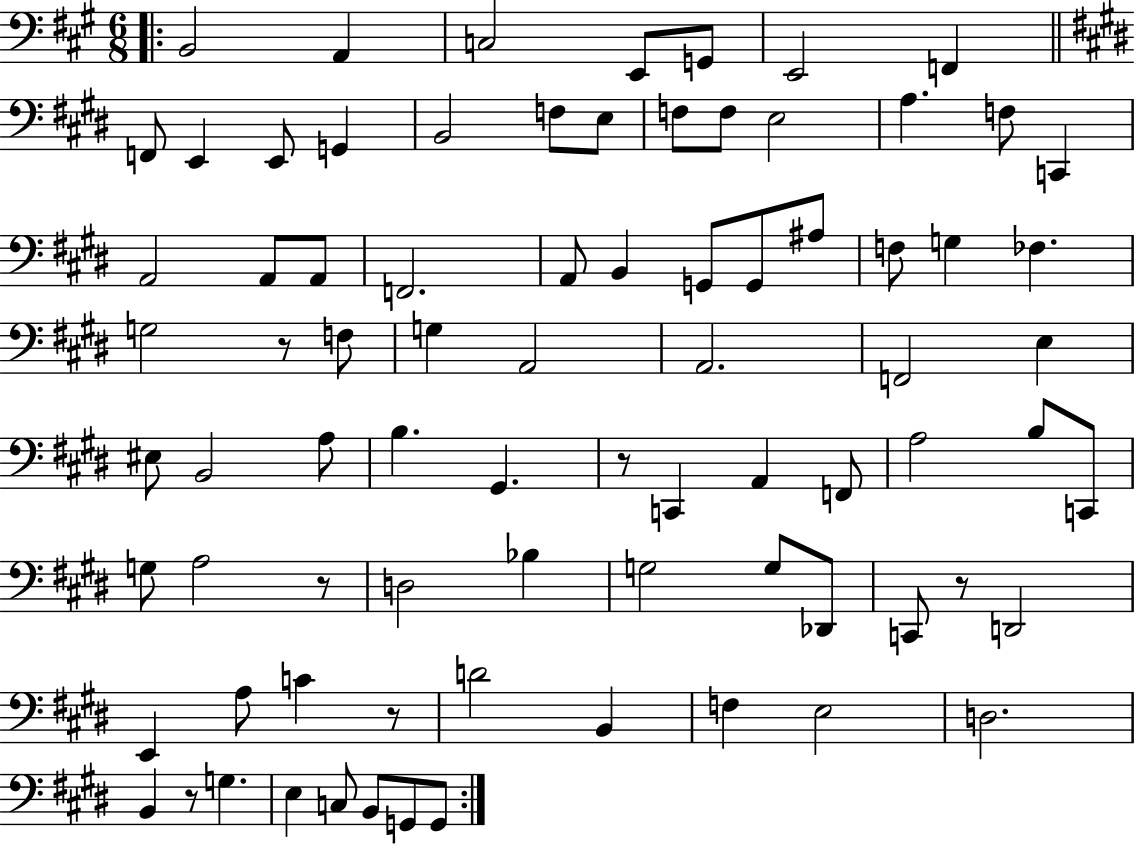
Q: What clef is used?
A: bass